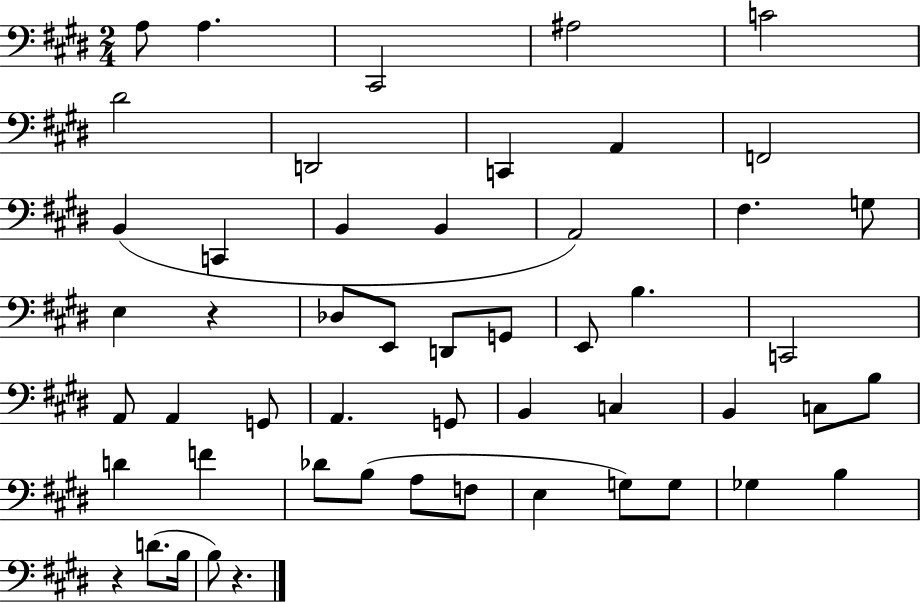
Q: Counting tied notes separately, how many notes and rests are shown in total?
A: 52